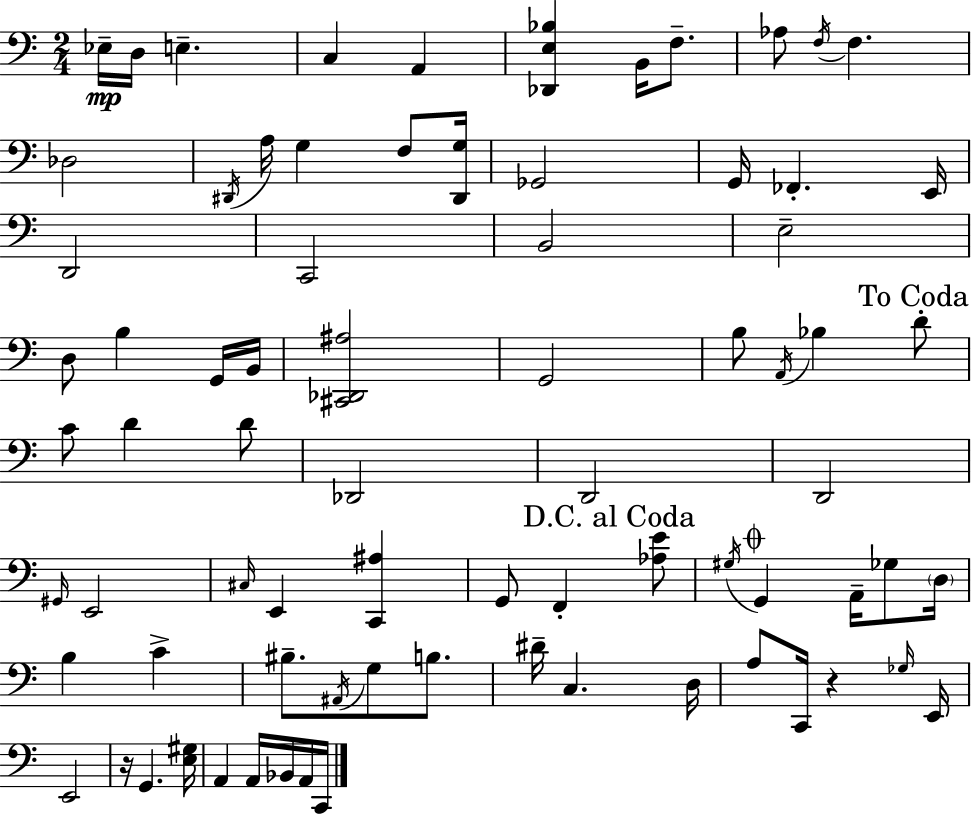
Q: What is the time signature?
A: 2/4